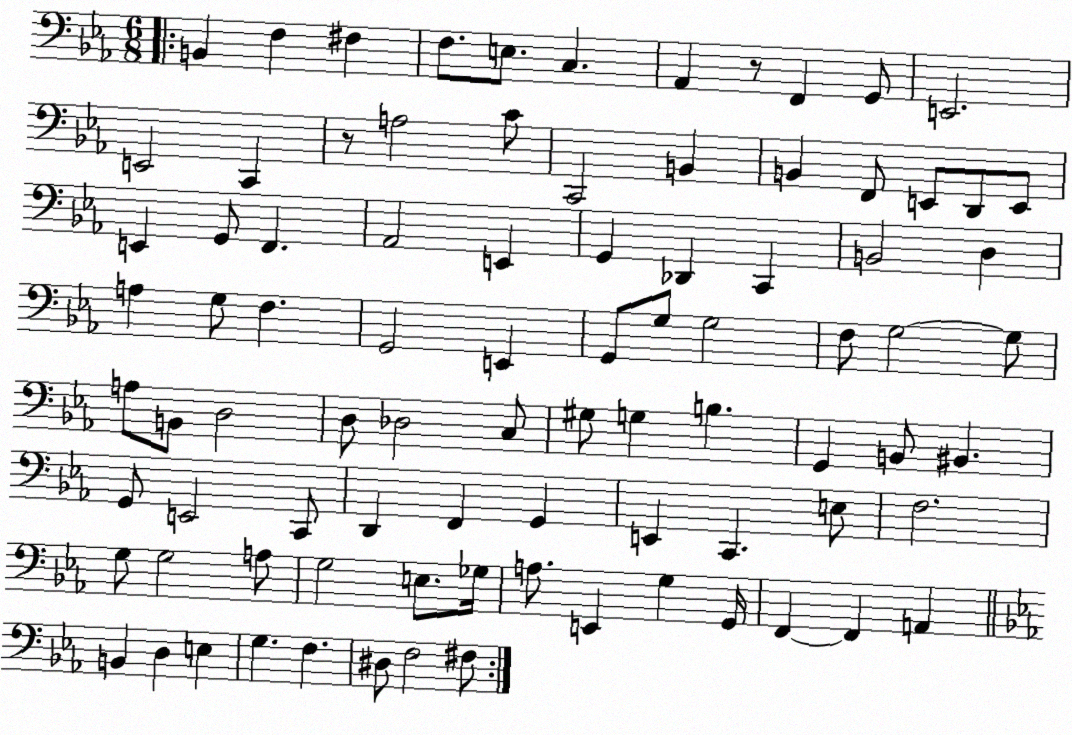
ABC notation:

X:1
T:
M:6/8
L:1/8
K:Eb clef=bass
|: =B,,2 F,2 ^F,2 | F,3/2 =E,3/2 C,3 | A,,2 z F,,2 G,, | =E,,6 |
=E,,4 C,,2 | z =A,4 C | C,,4 =B,,2 | =B,,2 F,, =E,, D,, =E,, |
=E,,2 G,, F,,3 | A,,4 =E,,2 | G,,2 _D,,2 C,,2 | =B,,4 D,2 |
=A,2 G, F,3 | G,,4 =E,,2 | G,, G, G,4 | F, G,4- G, |
=A, =B,, D,4 | D, _D,4 C, | ^G, =G,2 =B,3 | G,,2 =B,, ^B,,3 |
G,, =E,,4 C,, | D,,2 F,,2 G,,2 | =E,,2 C,,3 =E, | F,6 |
G, G,4 =A, | G,4 =E,3/2 _G,/2 | =A,3/2 =E,,2 G,2 G,,/2 | F,,2- F,,2 =A,,2 ||
K:Eb clef=bass
=B,,2 D,2 =E,2 | G,3 F,3 | ^D, F,4 ^F, :|